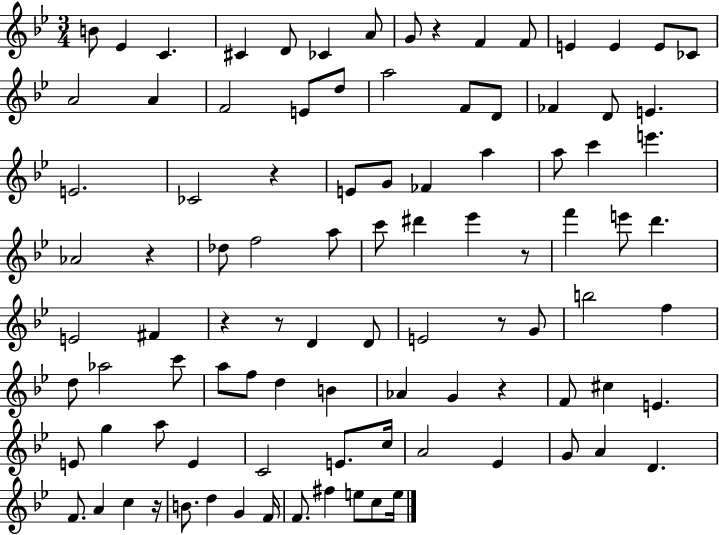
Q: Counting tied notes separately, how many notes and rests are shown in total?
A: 97